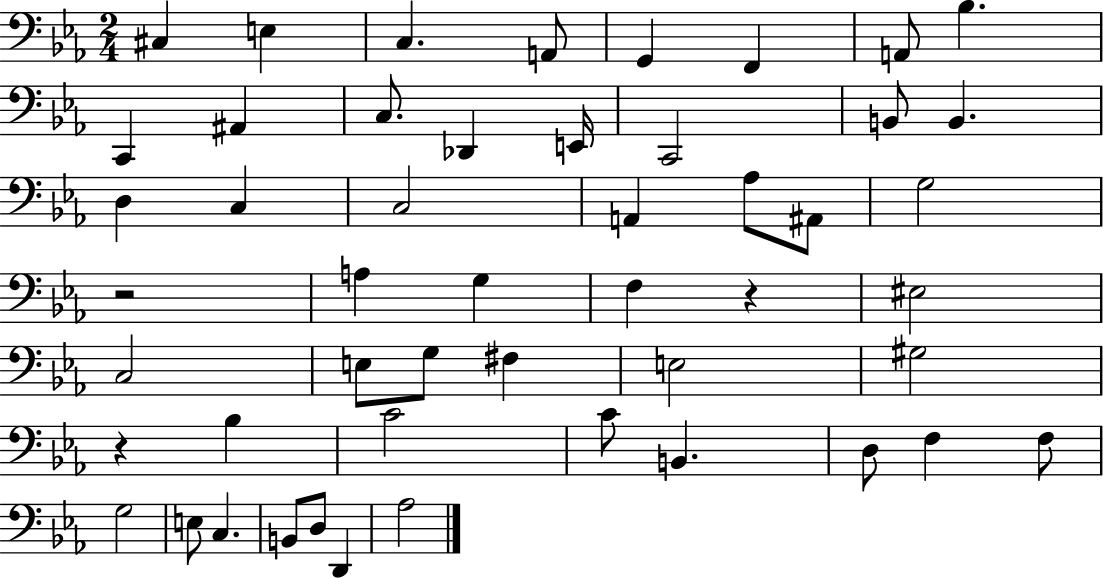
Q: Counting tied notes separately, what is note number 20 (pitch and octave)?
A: A2